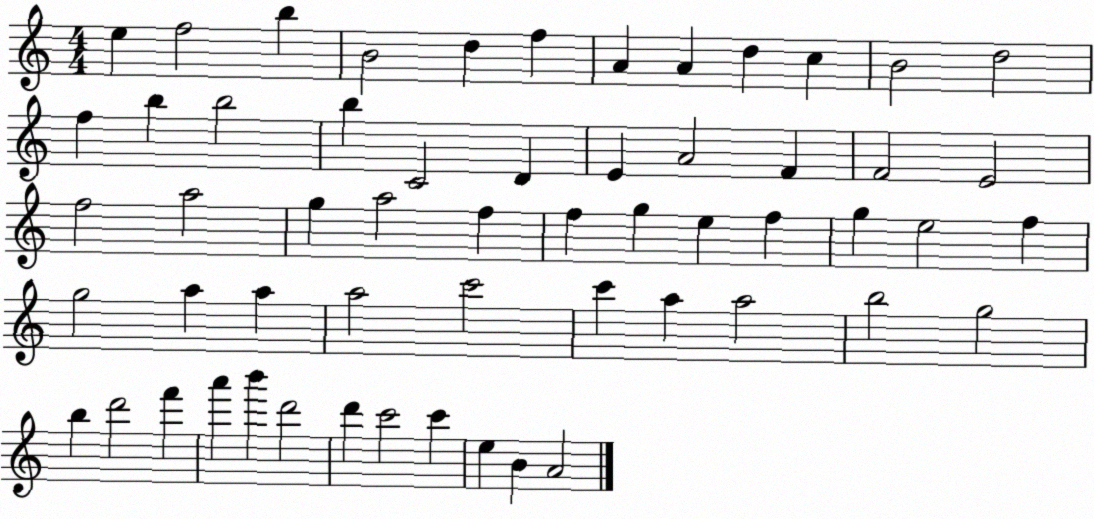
X:1
T:
M:4/4
L:1/8
K:C
e2 f4 b2 | B4 d2 f2 | A2 A2 d2 c2 | B4 d4 |
f2 b2 b4 | b2 C4 D2 | E2 A4 F2 | F4 E4 |
f4 a4 | g2 a4 f2 | f2 g2 e2 f2 | g2 e4 f2 |
g4 a2 a2 | a4 c'4 | c'2 a2 a4 | b4 g4 |
b2 d'4 f'2 | a'2 b'2 d'4 | d'2 c'4 c'2 | e2 B2 A4 |]